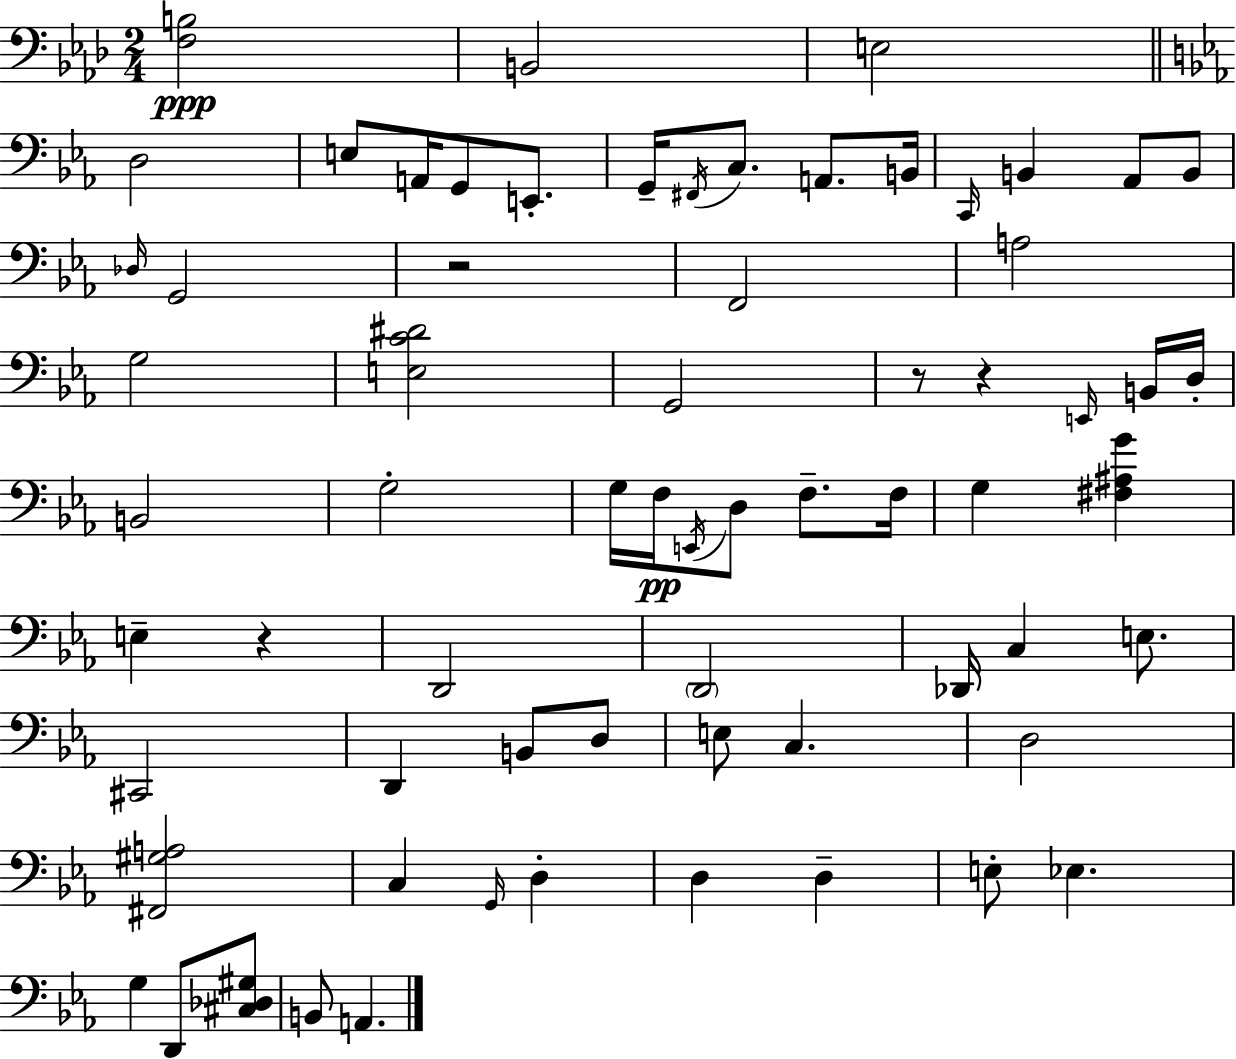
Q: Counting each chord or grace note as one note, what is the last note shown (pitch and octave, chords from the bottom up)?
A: A2